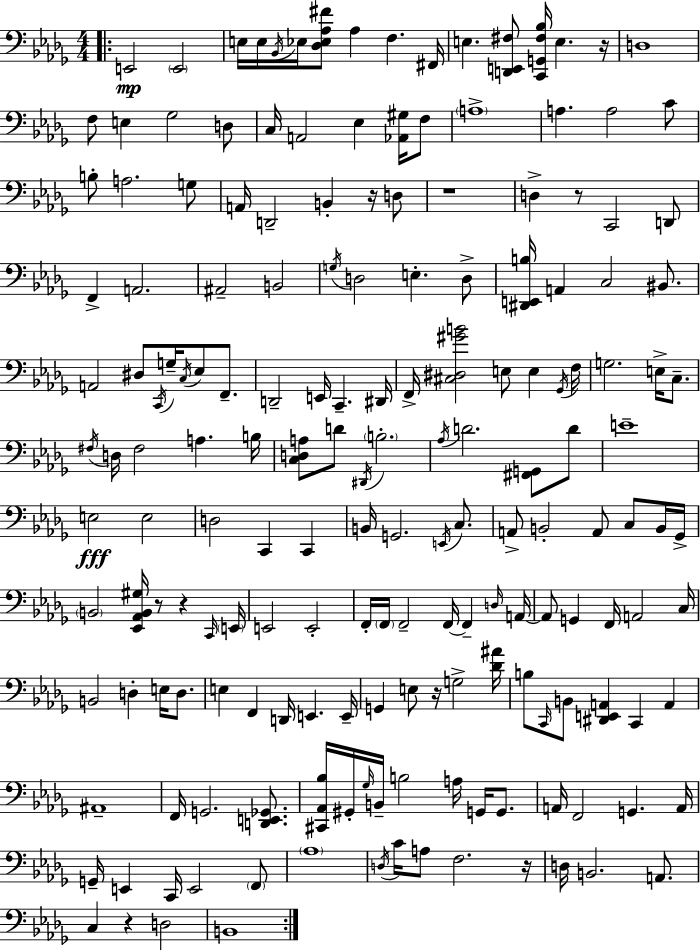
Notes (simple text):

E2/h E2/h E3/s E3/s {Bb2/s} Eb3/s [Db3,Eb3,Ab3,F#4]/e Ab3/q F3/q. F#2/s E3/q. [D2,E2,F#3]/e [C2,G2,F#3,Bb3]/s E3/q. R/s D3/w F3/e E3/q Gb3/h D3/e C3/s A2/h Eb3/q [Ab2,G#3]/s F3/e A3/w A3/q. A3/h C4/e B3/e A3/h. G3/e A2/s D2/h B2/q R/s D3/e R/w D3/q R/e C2/h D2/e F2/q A2/h. A#2/h B2/h {G3/s} D3/h E3/q. D3/e [D#2,E2,B3]/s A2/q C3/h B#2/e. A2/h D#3/e {C2/s} G3/s {C3/s} Eb3/e F2/e. D2/h E2/s C2/q. D#2/s F2/s [C#3,D#3,G#4,B4]/h E3/e E3/q {Gb2/s} F3/s G3/h. E3/s C3/e. {F#3/s} D3/s F#3/h A3/q. B3/s [C3,D3,A3]/e D4/e {D#2/s} B3/h. {Ab3/s} D4/h. [F#2,G2]/e D4/e E4/w E3/h E3/h D3/h C2/q C2/q B2/s G2/h. {E2/s} C3/e. A2/e B2/h A2/e C3/e B2/s Gb2/s B2/h [Eb2,Ab2,B2,G#3]/s R/e R/q {C2/s} E2/s E2/h E2/h F2/s F2/s F2/h F2/s F2/q {D3/s} A2/s A2/e G2/q F2/s A2/h C3/s B2/h D3/q E3/s D3/e. E3/q F2/q D2/s E2/q. E2/s G2/q E3/e R/s G3/h [Db4,A#4]/s B3/e {C2/s} B2/e [D#2,E2,A2]/q C2/q A2/q A#2/w F2/s G2/h. [D2,E2,Gb2]/e. [C#2,Ab2,Bb3]/s G#2/s {Gb3/s} B2/s B3/h A3/s G2/s G2/e. A2/s F2/h G2/q. A2/s G2/s E2/q C2/s E2/h F2/e Ab3/w {D3/s} C4/s A3/e F3/h. R/s D3/s B2/h. A2/e. C3/q R/q D3/h B2/w